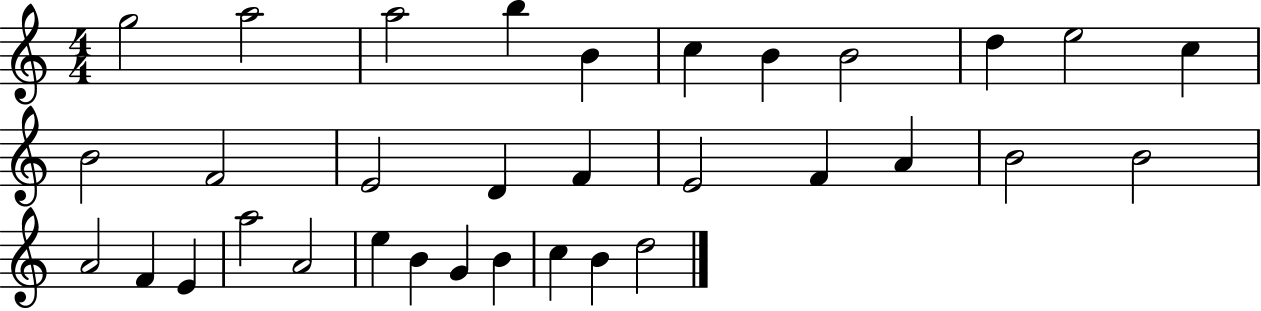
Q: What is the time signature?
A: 4/4